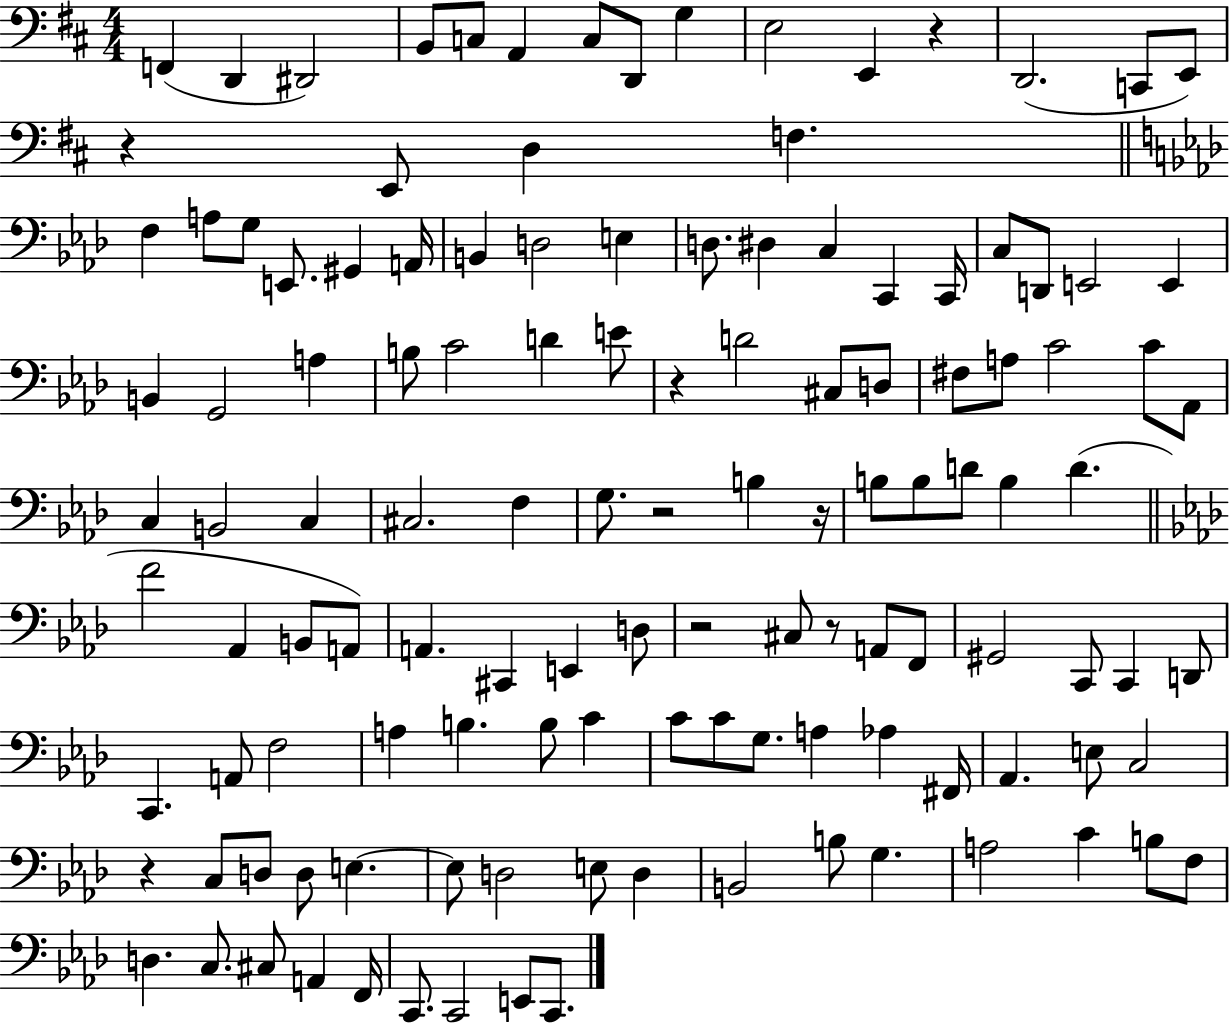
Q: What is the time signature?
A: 4/4